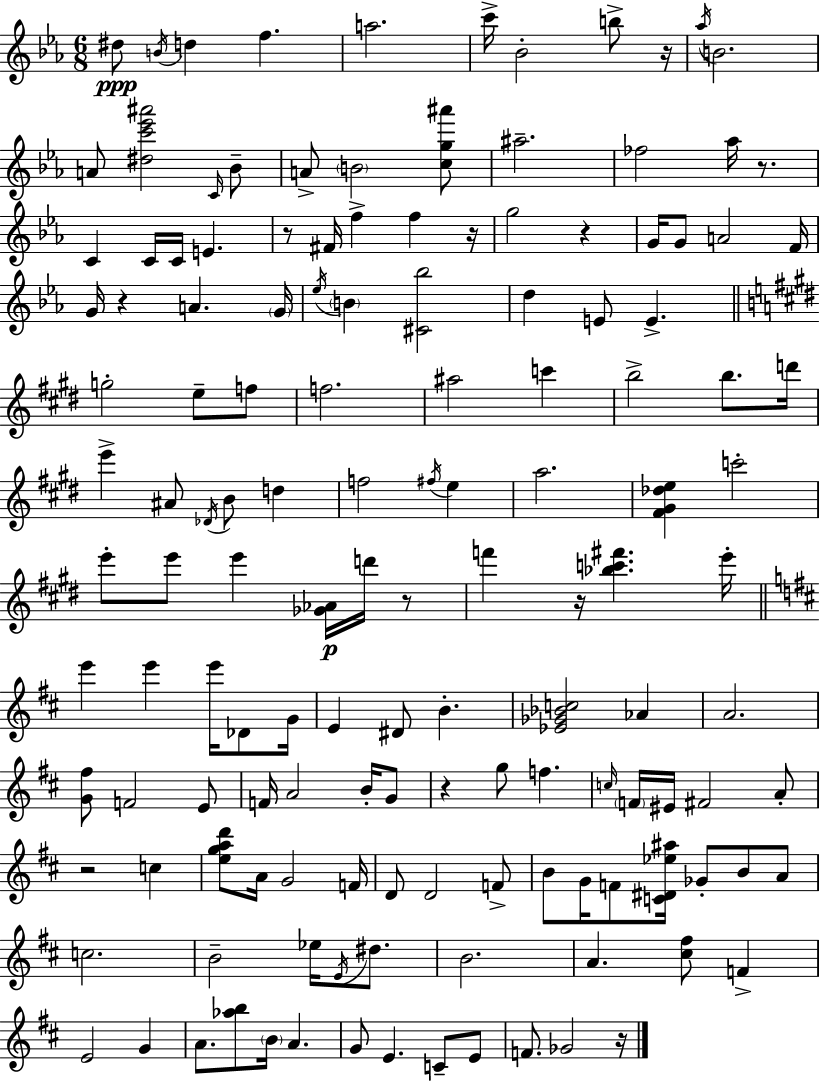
{
  \clef treble
  \numericTimeSignature
  \time 6/8
  \key ees \major
  dis''8\ppp \acciaccatura { b'16 } d''4 f''4. | a''2. | c'''16-> bes'2-. b''8-> r16 | \acciaccatura { aes''16 } b'2. | \break a'8 <dis'' c''' ees''' ais'''>2 \grace { c'16 } bes'8-- | a'8-> \parenthesize b'2 <c'' g'' ais'''>8 | ais''2.-- | fes''2 aes''16 r8. | \break c'4 c'16 c'16 e'4. | r8 fis'16 f''4-> f''4 r16 | g''2 r4 | g'16 g'8 a'2 f'16 | \break g'16 r4 a'4. \parenthesize g'16 | \acciaccatura { ees''16 } \parenthesize b'4 <cis' bes''>2 | d''4 e'8 e'4.-> | \bar "||" \break \key e \major g''2-. e''8-- f''8 | f''2. | ais''2 c'''4 | b''2-> b''8. d'''16 | \break e'''4-> ais'8 \acciaccatura { des'16 } b'8 d''4 | f''2 \acciaccatura { fis''16 } e''4 | a''2. | <fis' gis' des'' e''>4 c'''2-. | \break e'''8-. e'''8 e'''4 <ges' aes'>16\p d'''16 r8 | f'''4 r16 <bes'' c''' fis'''>4. e'''16-. | \bar "||" \break \key b \minor e'''4 e'''4 e'''16 des'8 g'16 | e'4 dis'8 b'4.-. | <ees' ges' bes' c''>2 aes'4 | a'2. | \break <g' fis''>8 f'2 e'8 | f'16 a'2 b'16-. g'8 | r4 g''8 f''4. | \grace { c''16 } \parenthesize f'16 eis'16 fis'2 a'8-. | \break r2 c''4 | <e'' g'' a'' d'''>8 a'16 g'2 f'16 | d'8 d'2 f'8-> | b'8 g'16 f'8 <c' dis' ees'' ais''>16 ges'8-. b'8 a'8 | \break c''2. | b'2-- ees''16 \acciaccatura { e'16 } dis''8. | b'2. | a'4. <cis'' fis''>8 f'4-> | \break e'2 g'4 | a'8. <aes'' b''>8 \parenthesize b'16 a'4. | g'8 e'4. c'8-- e'8 | f'8. ges'2 r16 | \break \bar "|."
}